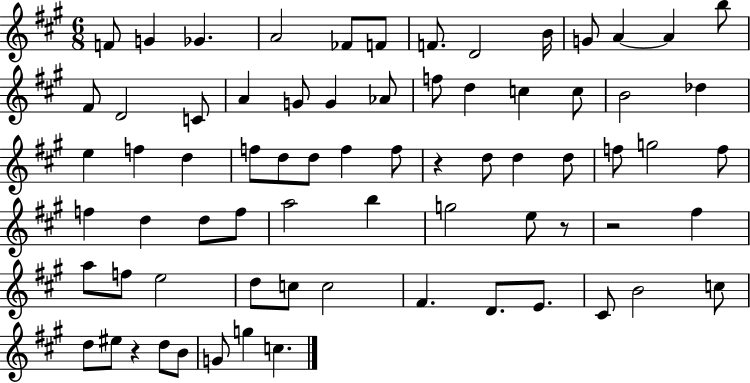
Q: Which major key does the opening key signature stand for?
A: A major